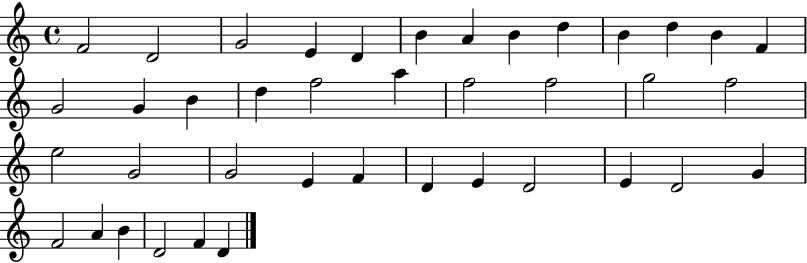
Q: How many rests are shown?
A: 0